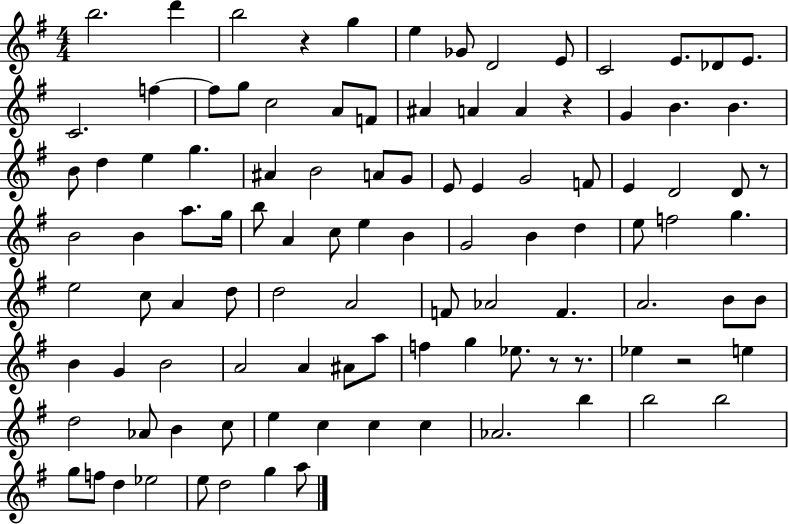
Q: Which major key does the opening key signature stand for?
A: G major